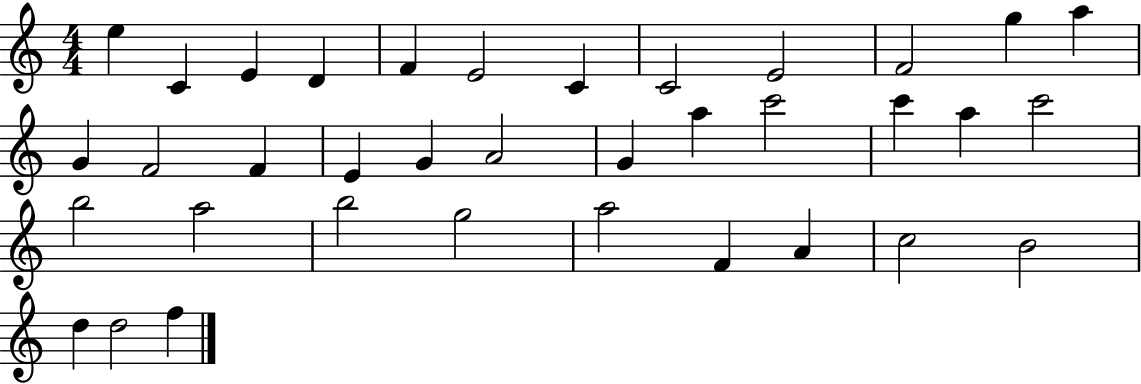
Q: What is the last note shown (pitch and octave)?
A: F5